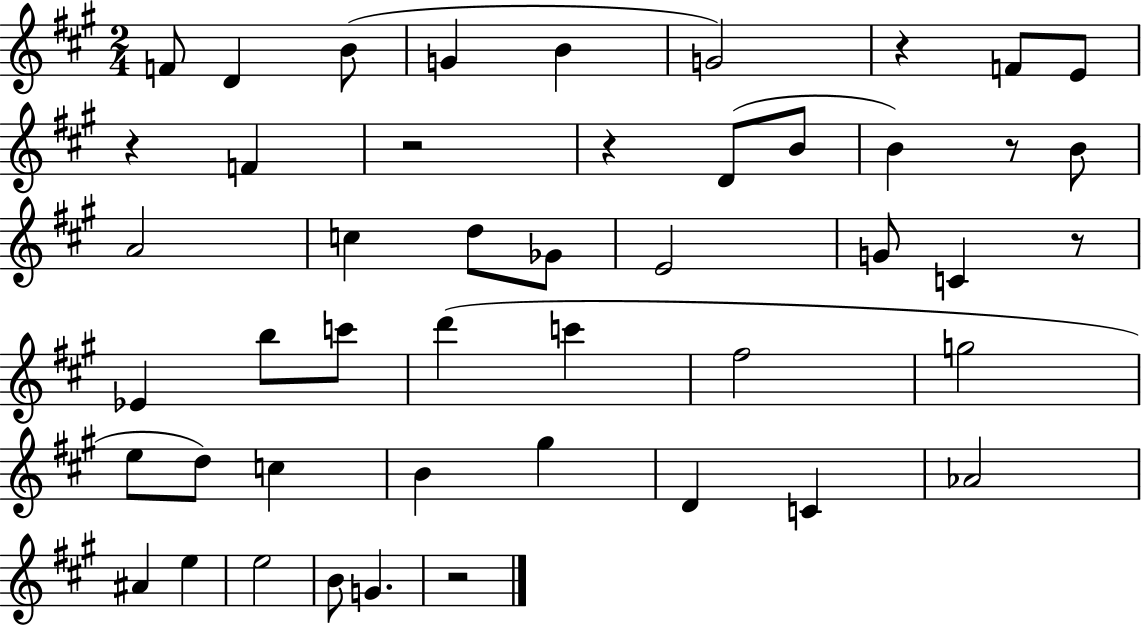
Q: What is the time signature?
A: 2/4